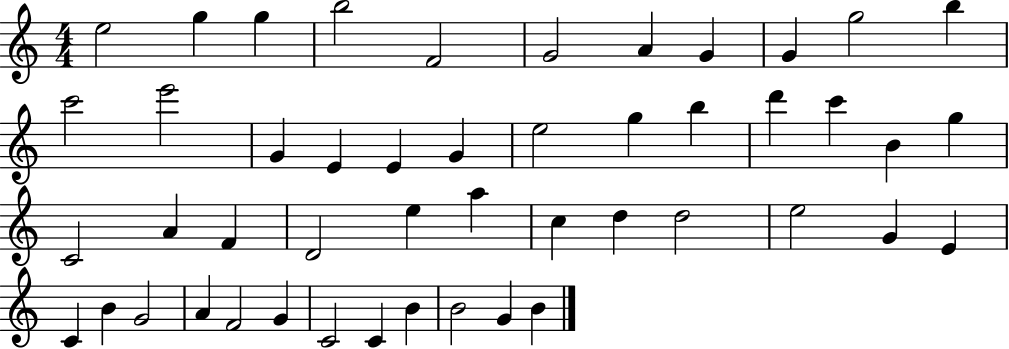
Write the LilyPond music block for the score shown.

{
  \clef treble
  \numericTimeSignature
  \time 4/4
  \key c \major
  e''2 g''4 g''4 | b''2 f'2 | g'2 a'4 g'4 | g'4 g''2 b''4 | \break c'''2 e'''2 | g'4 e'4 e'4 g'4 | e''2 g''4 b''4 | d'''4 c'''4 b'4 g''4 | \break c'2 a'4 f'4 | d'2 e''4 a''4 | c''4 d''4 d''2 | e''2 g'4 e'4 | \break c'4 b'4 g'2 | a'4 f'2 g'4 | c'2 c'4 b'4 | b'2 g'4 b'4 | \break \bar "|."
}